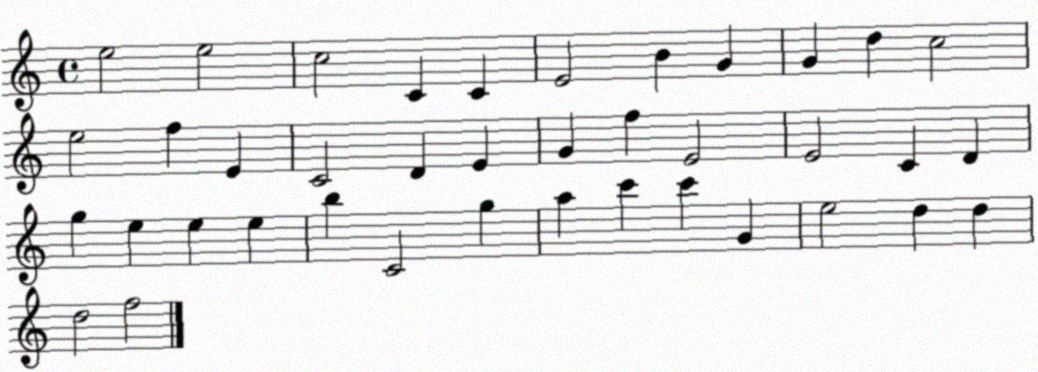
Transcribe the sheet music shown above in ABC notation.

X:1
T:
M:C
L:1/8
K:C
e4 e4 | c4 C2 C2 | E4 B2 G2 | G2 d2 c4 |
e4 f2 E2 | C4 D2 E2 | G2 f2 E4 | E4 C2 D2 |
g2 e2 e2 e2 | b2 C4 g2 | a2 c'2 c'2 G2 | e4 d2 d2 |
d4 f4 |]